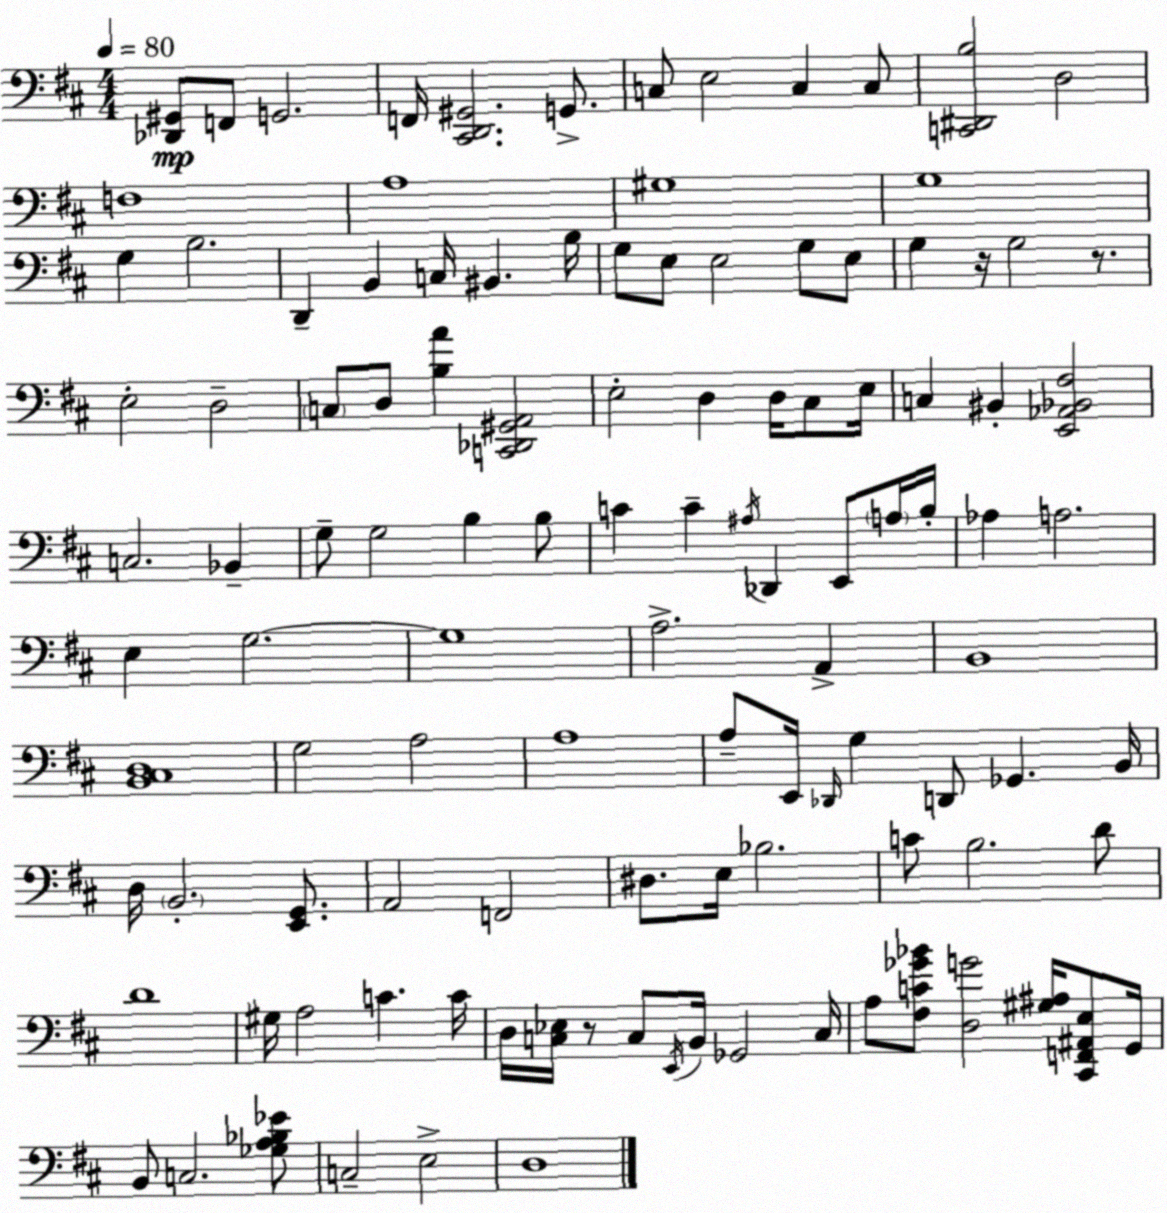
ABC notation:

X:1
T:
M:4/4
L:1/8
Q:1/4=80
K:D clef=bass
!mp![_D,,^G,,] =F,, =G,,6 | =F,,/2 [C,,D,,^G,,]6 !accent!=G,,3/2 | =C, E,4 =C,2 =C, | [=C,,^D,,B,]4 =D,4 |
=F,8 | A,8 | ^G,8 | G,8 |
G,2 B,6 | !tenuto!D,,2 B,,2 =C,/2 ^B,,3 =B,/2 | G, E, E,4 G, E, | G,2 z/2 G,4 z3/2 |
.E,4 !tenuto!D,4 | =C, D, [B,A]2 [=C,,_D,,^G,,A,,]4 | .E,4 D,2 D,/2 C, E,/2 | =C,2 .^B,,2 [E,,_A,,_B,,F,]4 |
=C,6 !tenuto!_B,,2 | !tenuto!G, G,4 B,2 B, | =C2 !tenuto!=C2 {/^A,/2} _D,,2 E,, =A,/2 .B,/2 | _A,2 =A,6 |
E,2 G,6- | G,8 | !accent!A,6 !accent!A,,2 | B,,8 |
[B,,C,D,]8 | G,4 A,4 | A,8 | !tenuto!A, E,,/2 {_D,,/2} G,2 =D,, _G,,3 B,,/2 |
D,/2 .B,,6 [E,,G,,]3/2 | A,,4 =F,,4 | ^D,3/2 E,/2 _B,6 | =C B,6 D |
D8 | ^G,/2 A,4 =C3 =C/2 | D,/2 [=C,_E,]/2 z =C, {/=E,,/2} B,,/2 _G,,4 =C,/2 | A, [F,=C_G_B] [D,=G]4 [^G,^A,]/2 [^C,,=F,,^A,,E,] =G,,/2 |
B,, =C,6 [_G,A,_B,_E] | !tenuto!=C,4 !accent!E,4 | D,8 |]